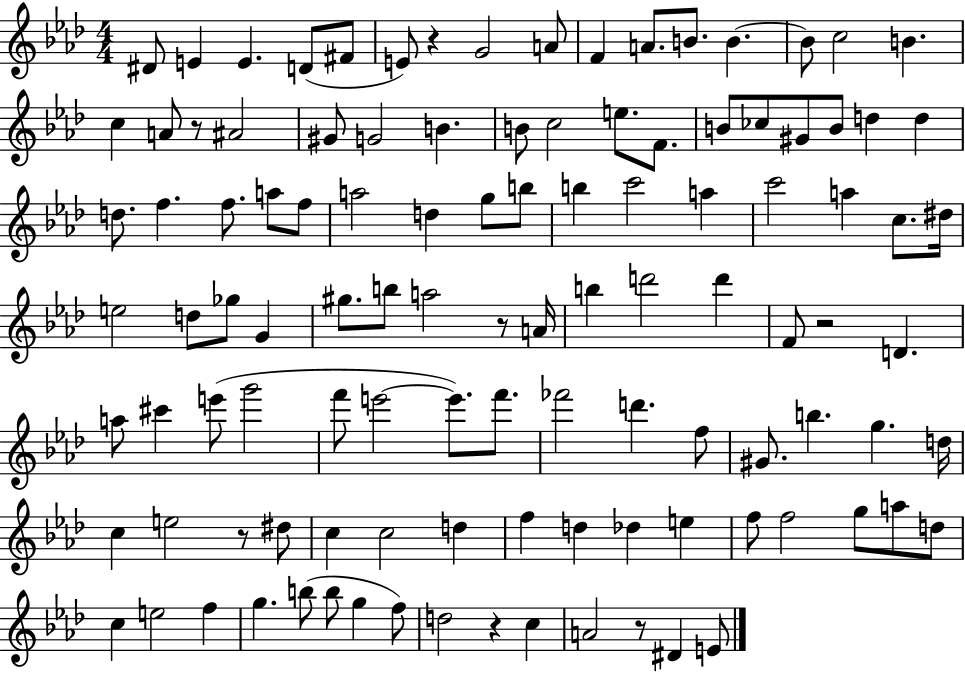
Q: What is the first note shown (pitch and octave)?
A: D#4